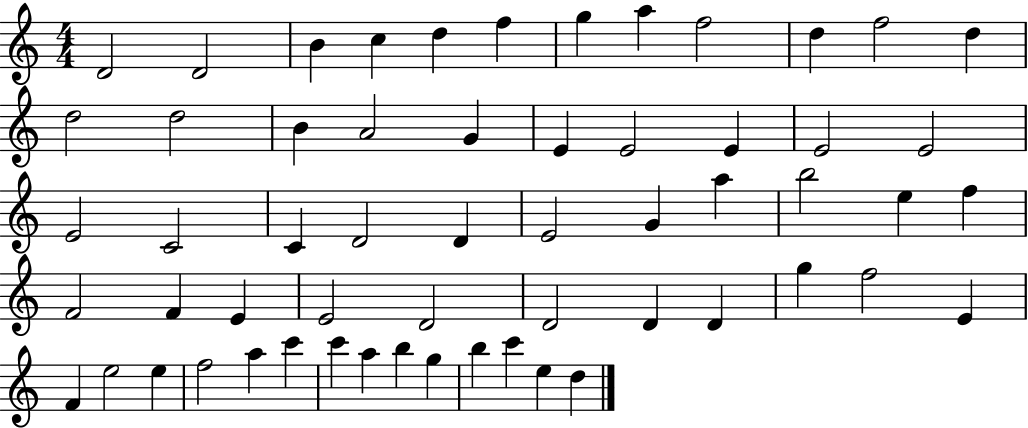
{
  \clef treble
  \numericTimeSignature
  \time 4/4
  \key c \major
  d'2 d'2 | b'4 c''4 d''4 f''4 | g''4 a''4 f''2 | d''4 f''2 d''4 | \break d''2 d''2 | b'4 a'2 g'4 | e'4 e'2 e'4 | e'2 e'2 | \break e'2 c'2 | c'4 d'2 d'4 | e'2 g'4 a''4 | b''2 e''4 f''4 | \break f'2 f'4 e'4 | e'2 d'2 | d'2 d'4 d'4 | g''4 f''2 e'4 | \break f'4 e''2 e''4 | f''2 a''4 c'''4 | c'''4 a''4 b''4 g''4 | b''4 c'''4 e''4 d''4 | \break \bar "|."
}